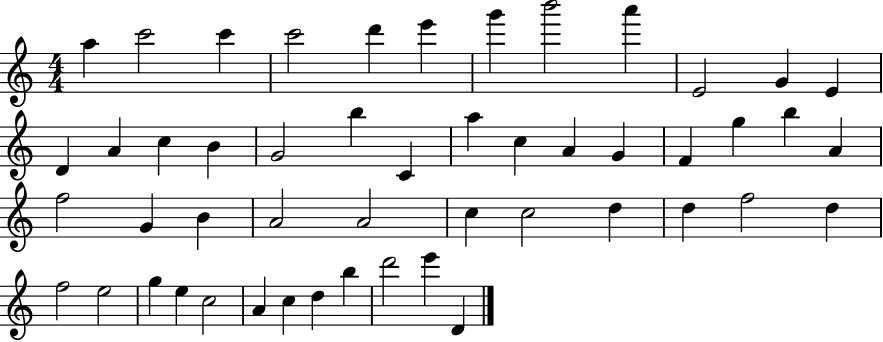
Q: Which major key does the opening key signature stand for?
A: C major